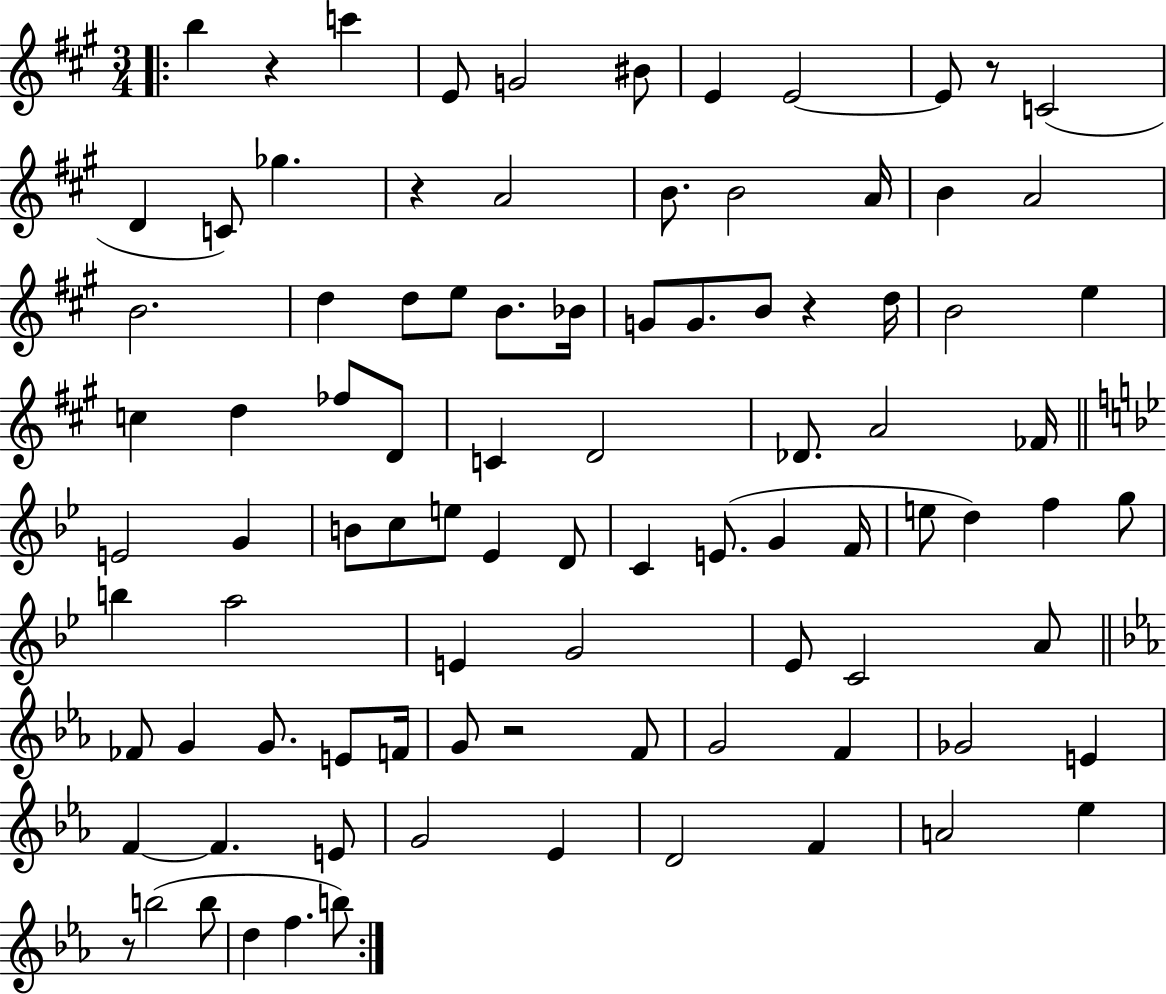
X:1
T:
M:3/4
L:1/8
K:A
|: b2 z2 =c'2 | E =G4 ^B | E2 E4- | E z (=C4 |
D2 =C) _g3 | z2 A4 | B3/2 B4 A/2 | B2 A4 |
B6 | d2 d e B3/2 _B/2 | =G =G3/2 B z2 d/2 | B4 e2 |
=c2 d2 _f D | =C2 D4 | _D3/2 A4 _F/2 ||
K:Bb
=E4 G2 | =B c =e _E2 D | C2 (=E3/2 G2 F/2 | =e d2) f2 g |
=b2 a4 | =E2 G4 | E C4 A ||
K:Eb
_F G2 G3/2 =E =F/2 | G z4 F | G4 F2 | _G4 =E2 |
F2- F3 =E | G4 E2 | D4 F2 | =A4 e2 |
z (=b4 =b | d2 f3 =b) :|